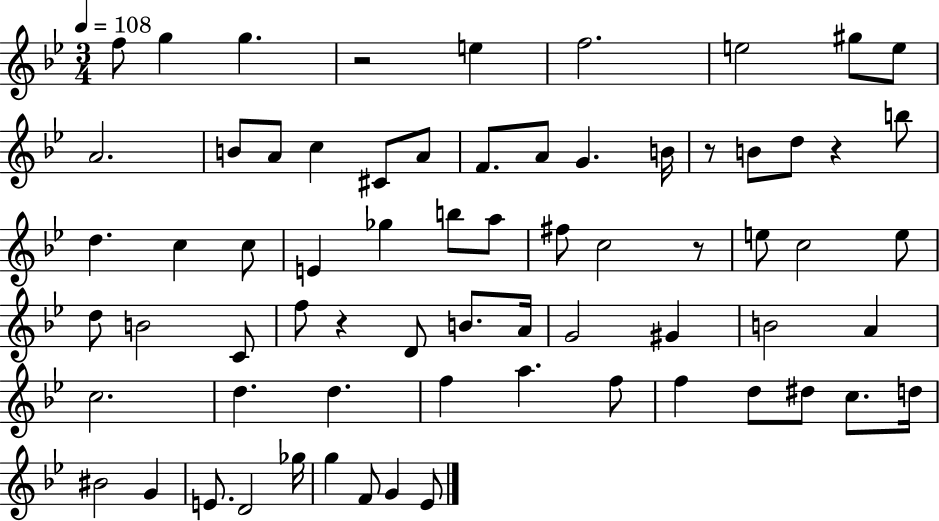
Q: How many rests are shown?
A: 5